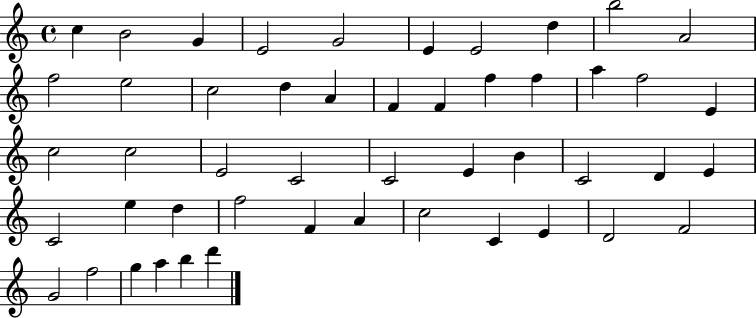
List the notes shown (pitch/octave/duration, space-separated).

C5/q B4/h G4/q E4/h G4/h E4/q E4/h D5/q B5/h A4/h F5/h E5/h C5/h D5/q A4/q F4/q F4/q F5/q F5/q A5/q F5/h E4/q C5/h C5/h E4/h C4/h C4/h E4/q B4/q C4/h D4/q E4/q C4/h E5/q D5/q F5/h F4/q A4/q C5/h C4/q E4/q D4/h F4/h G4/h F5/h G5/q A5/q B5/q D6/q